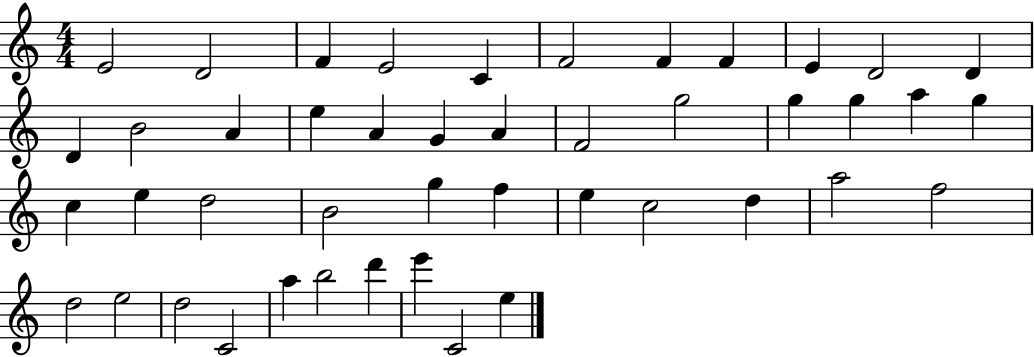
E4/h D4/h F4/q E4/h C4/q F4/h F4/q F4/q E4/q D4/h D4/q D4/q B4/h A4/q E5/q A4/q G4/q A4/q F4/h G5/h G5/q G5/q A5/q G5/q C5/q E5/q D5/h B4/h G5/q F5/q E5/q C5/h D5/q A5/h F5/h D5/h E5/h D5/h C4/h A5/q B5/h D6/q E6/q C4/h E5/q